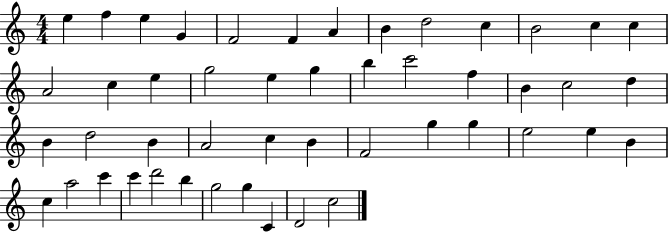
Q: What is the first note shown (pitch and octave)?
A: E5